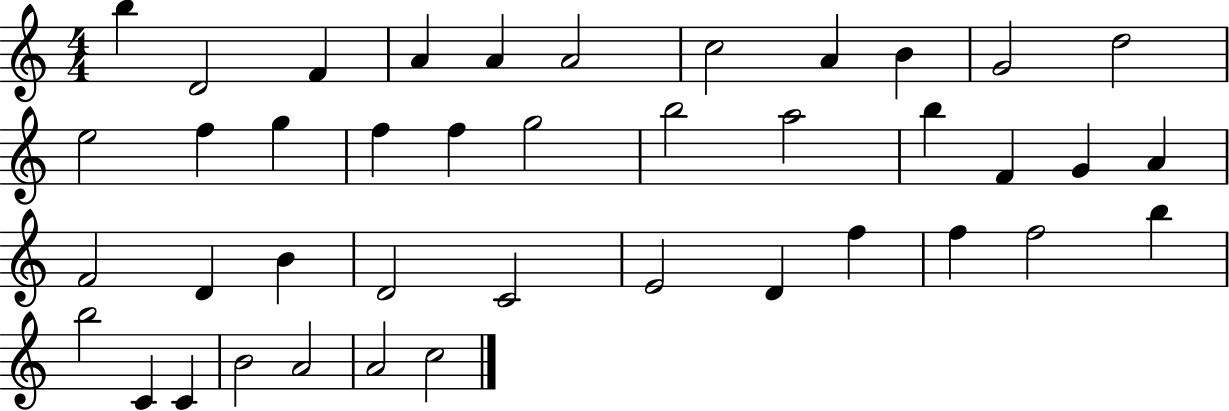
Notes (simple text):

B5/q D4/h F4/q A4/q A4/q A4/h C5/h A4/q B4/q G4/h D5/h E5/h F5/q G5/q F5/q F5/q G5/h B5/h A5/h B5/q F4/q G4/q A4/q F4/h D4/q B4/q D4/h C4/h E4/h D4/q F5/q F5/q F5/h B5/q B5/h C4/q C4/q B4/h A4/h A4/h C5/h